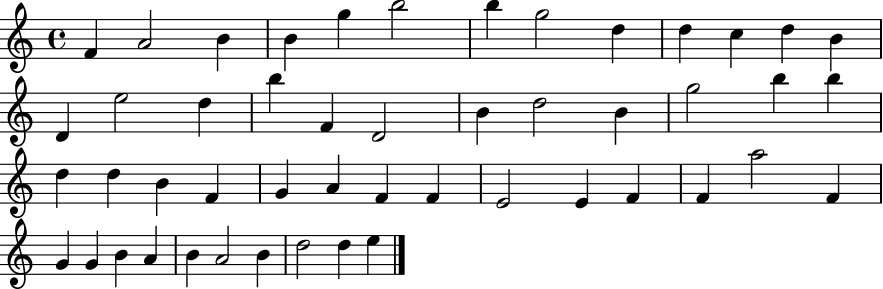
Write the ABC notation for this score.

X:1
T:
M:C
L:1/8
K:C
F2 A4 B2 | B2 g2 b4 | b2 g4 d2 | d2 c2 d2 B2 |
D2 e4 d2 | b2 F2 D4 | B2 d4 B2 | g4 b2 b2 |
d2 d2 B2 F2 | G2 A2 F2 F2 | E4 E2 F2 | F2 a4 F2 |
G2 G2 B2 A2 | B2 A4 B2 | d4 d2 e2 |]